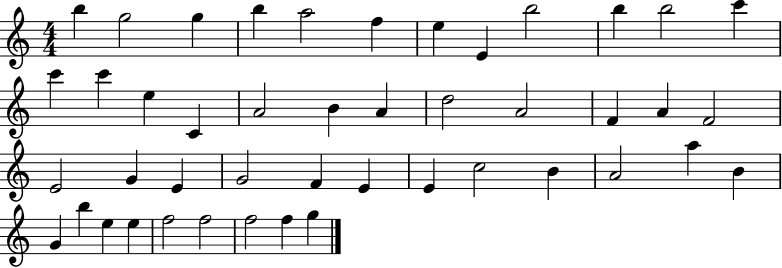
{
  \clef treble
  \numericTimeSignature
  \time 4/4
  \key c \major
  b''4 g''2 g''4 | b''4 a''2 f''4 | e''4 e'4 b''2 | b''4 b''2 c'''4 | \break c'''4 c'''4 e''4 c'4 | a'2 b'4 a'4 | d''2 a'2 | f'4 a'4 f'2 | \break e'2 g'4 e'4 | g'2 f'4 e'4 | e'4 c''2 b'4 | a'2 a''4 b'4 | \break g'4 b''4 e''4 e''4 | f''2 f''2 | f''2 f''4 g''4 | \bar "|."
}